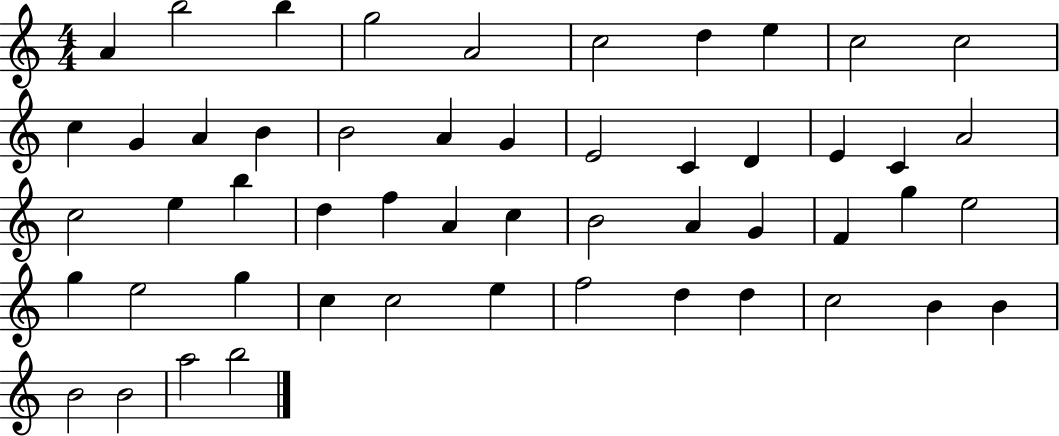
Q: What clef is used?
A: treble